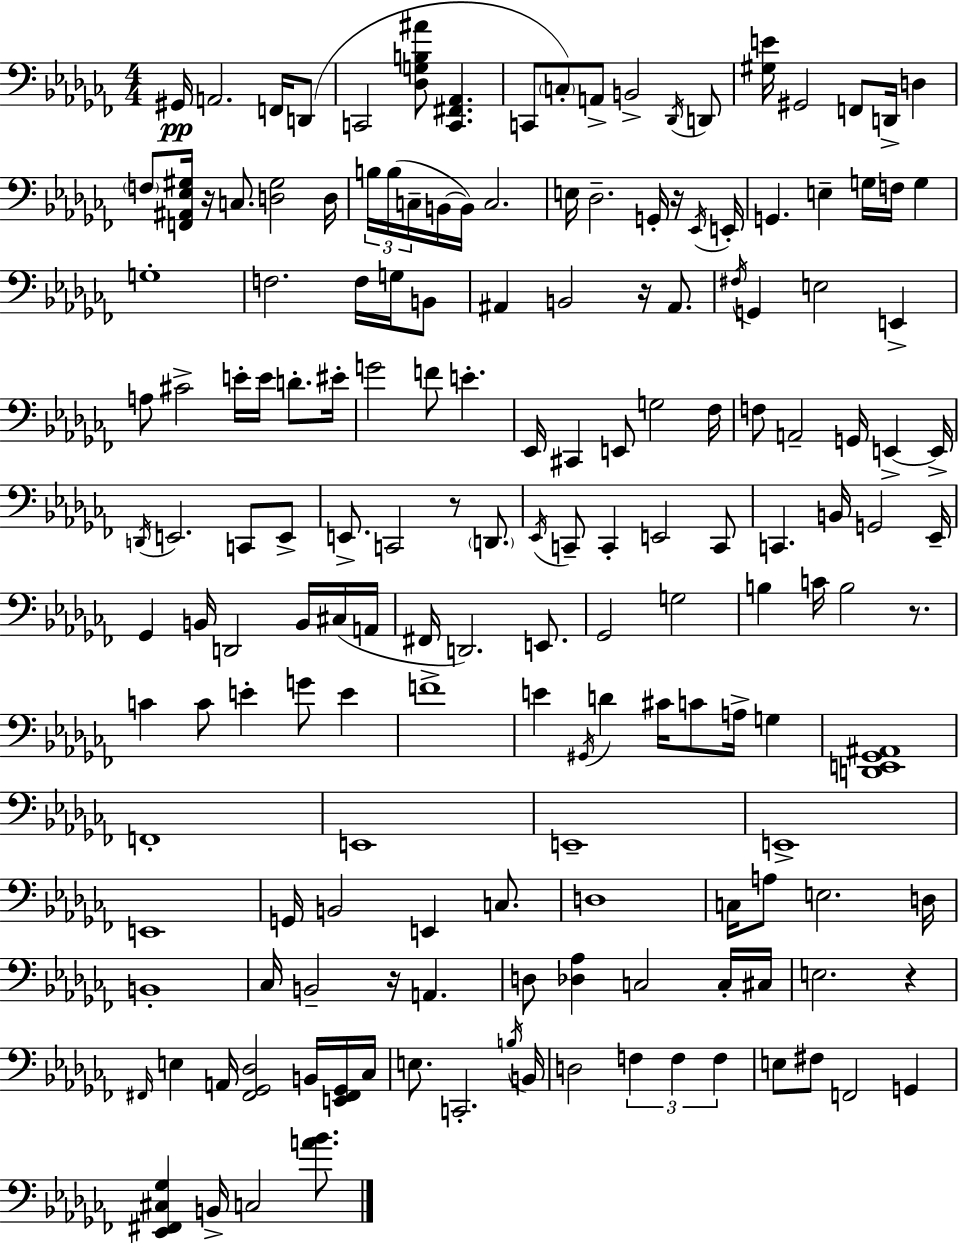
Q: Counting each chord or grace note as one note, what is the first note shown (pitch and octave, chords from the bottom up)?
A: G#2